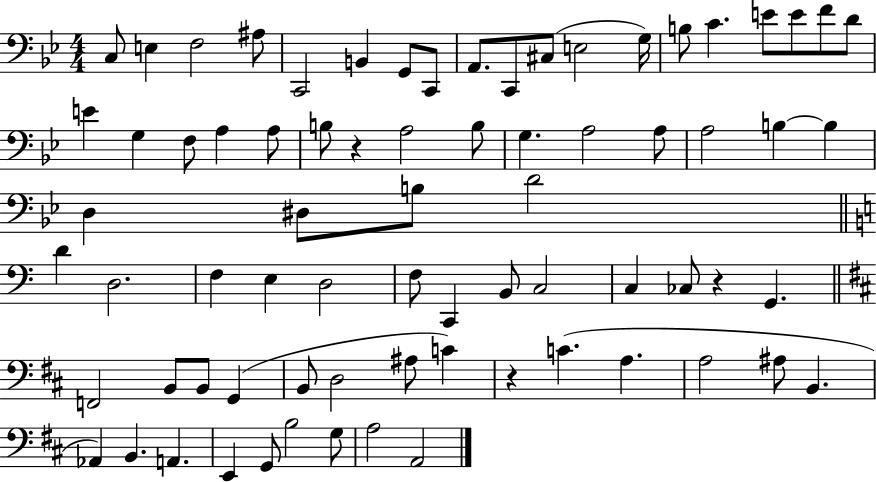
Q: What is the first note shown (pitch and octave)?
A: C3